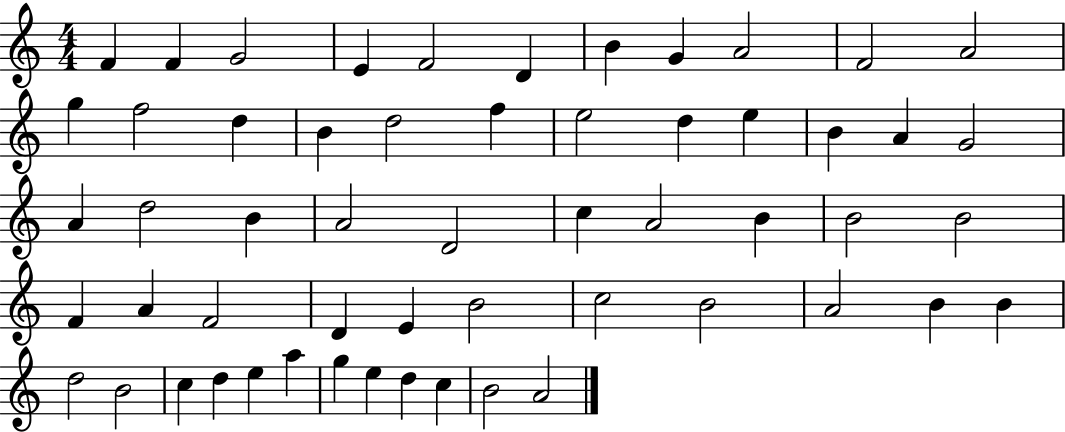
X:1
T:
M:4/4
L:1/8
K:C
F2 F2 G4 | E2 F4 D2 | B2 G2 A4 | F4 A4 |
g2 f4 d2 | B2 d4 f2 | e4 d2 e2 | B2 A2 G4 |
A2 d4 B2 | A4 D4 | c2 A4 B2 | B4 B4 |
F2 A2 F4 | D2 E2 B4 | c4 B4 | A4 B2 B2 |
d4 B4 | c2 d2 e2 a2 | g2 e2 d2 c2 | B4 A4 |]